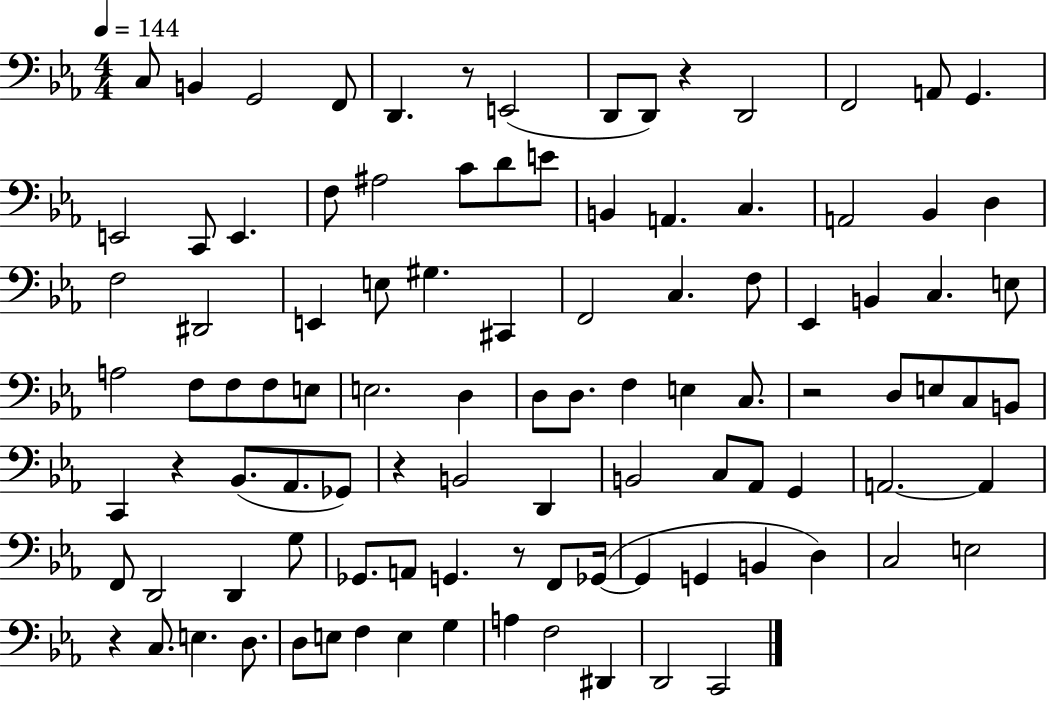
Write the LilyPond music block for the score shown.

{
  \clef bass
  \numericTimeSignature
  \time 4/4
  \key ees \major
  \tempo 4 = 144
  c8 b,4 g,2 f,8 | d,4. r8 e,2( | d,8 d,8) r4 d,2 | f,2 a,8 g,4. | \break e,2 c,8 e,4. | f8 ais2 c'8 d'8 e'8 | b,4 a,4. c4. | a,2 bes,4 d4 | \break f2 dis,2 | e,4 e8 gis4. cis,4 | f,2 c4. f8 | ees,4 b,4 c4. e8 | \break a2 f8 f8 f8 e8 | e2. d4 | d8 d8. f4 e4 c8. | r2 d8 e8 c8 b,8 | \break c,4 r4 bes,8.( aes,8. ges,8) | r4 b,2 d,4 | b,2 c8 aes,8 g,4 | a,2.~ a,4 | \break f,8 d,2 d,4 g8 | ges,8. a,8 g,4. r8 f,8 ges,16~( | ges,4 g,4 b,4 d4) | c2 e2 | \break r4 c8. e4. d8. | d8 e8 f4 e4 g4 | a4 f2 dis,4 | d,2 c,2 | \break \bar "|."
}